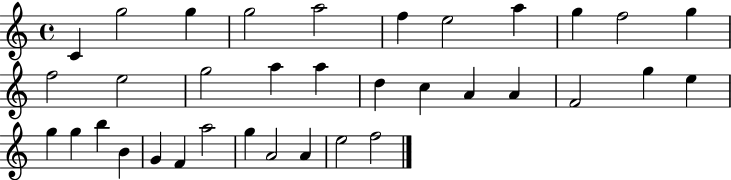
C4/q G5/h G5/q G5/h A5/h F5/q E5/h A5/q G5/q F5/h G5/q F5/h E5/h G5/h A5/q A5/q D5/q C5/q A4/q A4/q F4/h G5/q E5/q G5/q G5/q B5/q B4/q G4/q F4/q A5/h G5/q A4/h A4/q E5/h F5/h